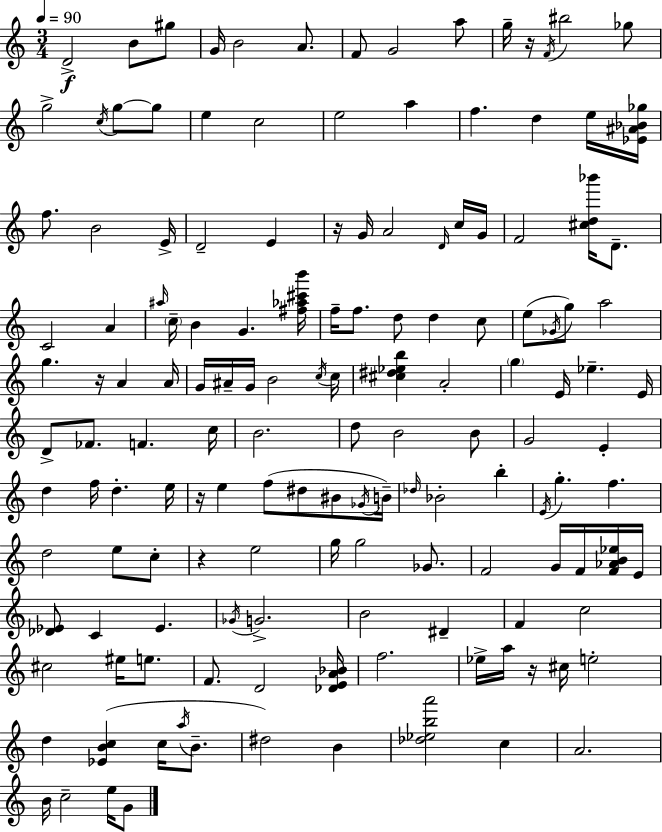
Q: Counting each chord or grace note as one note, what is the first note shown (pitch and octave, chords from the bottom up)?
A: D4